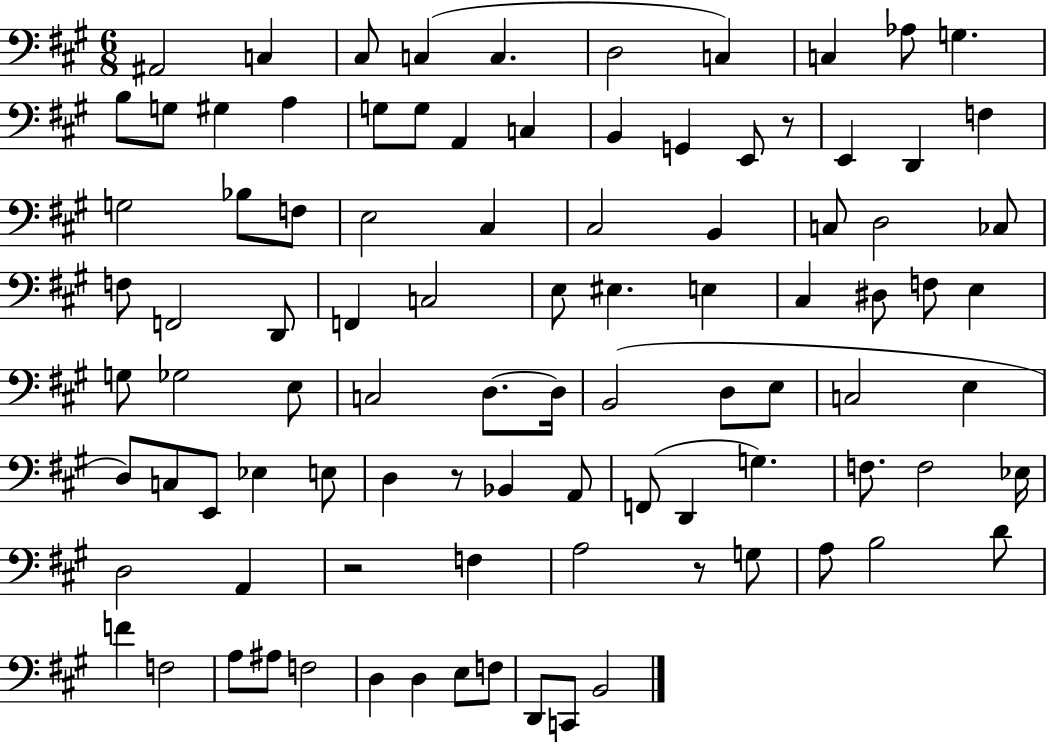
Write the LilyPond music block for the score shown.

{
  \clef bass
  \numericTimeSignature
  \time 6/8
  \key a \major
  ais,2 c4 | cis8 c4( c4. | d2 c4) | c4 aes8 g4. | \break b8 g8 gis4 a4 | g8 g8 a,4 c4 | b,4 g,4 e,8 r8 | e,4 d,4 f4 | \break g2 bes8 f8 | e2 cis4 | cis2 b,4 | c8 d2 ces8 | \break f8 f,2 d,8 | f,4 c2 | e8 eis4. e4 | cis4 dis8 f8 e4 | \break g8 ges2 e8 | c2 d8.~ d16 | b,2( d8 e8 | c2 e4 | \break d8) c8 e,8 ees4 e8 | d4 r8 bes,4 a,8 | f,8( d,4 g4.) | f8. f2 ees16 | \break d2 a,4 | r2 f4 | a2 r8 g8 | a8 b2 d'8 | \break f'4 f2 | a8 ais8 f2 | d4 d4 e8 f8 | d,8 c,8 b,2 | \break \bar "|."
}